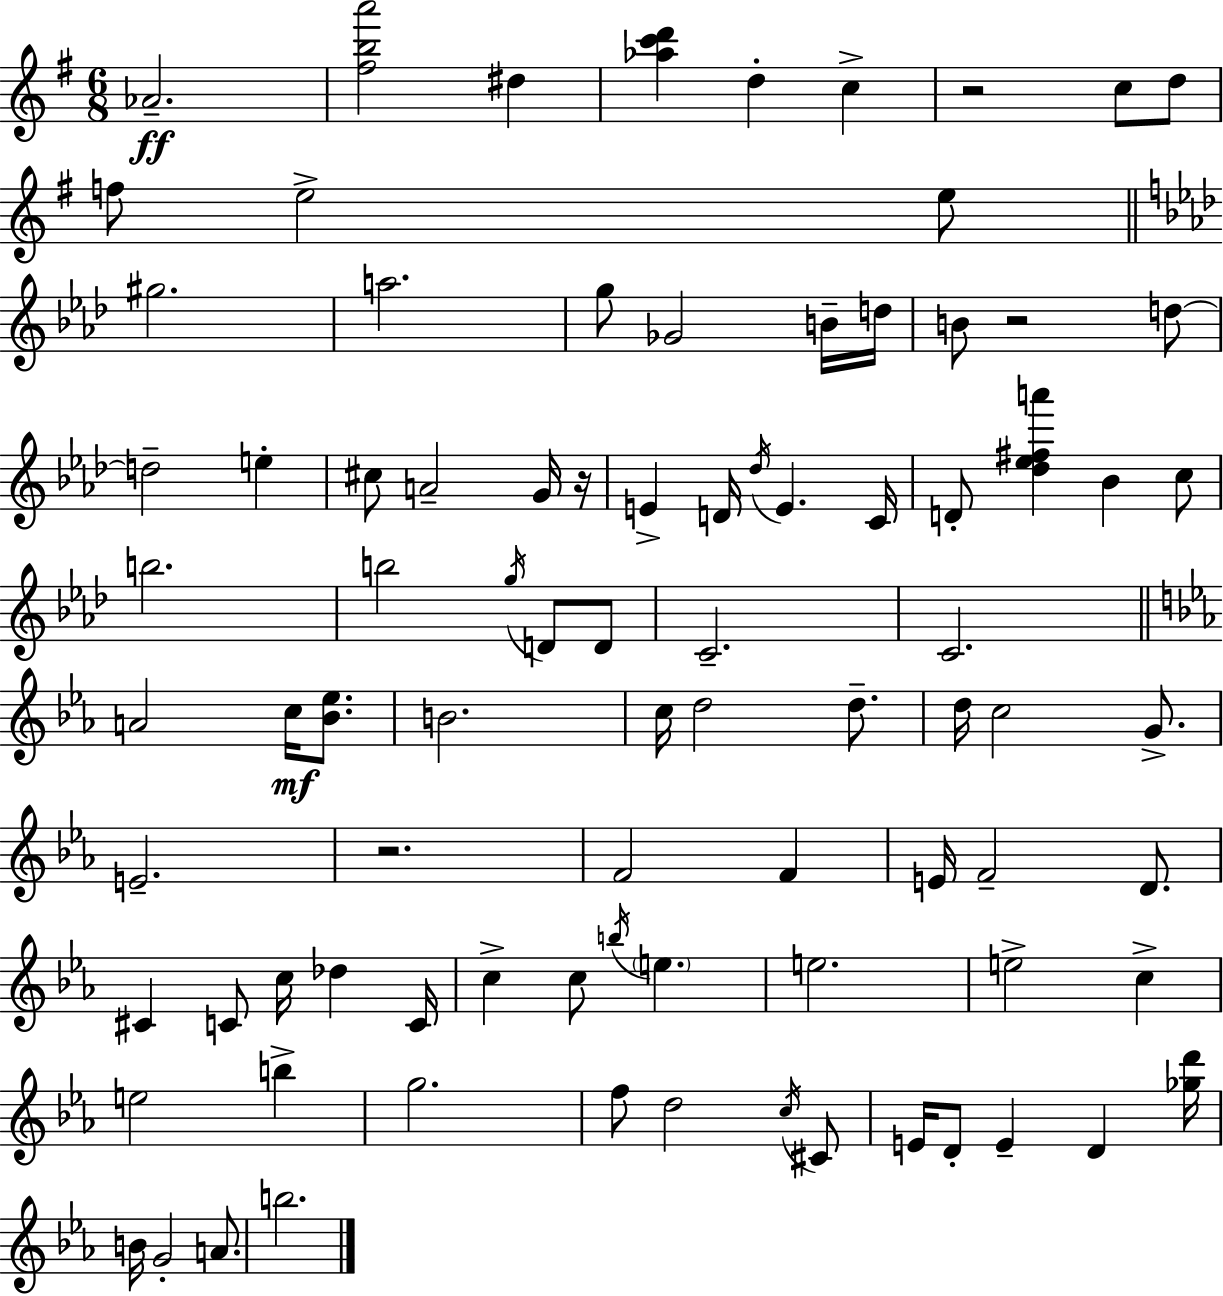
{
  \clef treble
  \numericTimeSignature
  \time 6/8
  \key e \minor
  aes'2.--\ff | <fis'' b'' a'''>2 dis''4 | <aes'' c''' d'''>4 d''4-. c''4-> | r2 c''8 d''8 | \break f''8 e''2-> e''8 | \bar "||" \break \key aes \major gis''2. | a''2. | g''8 ges'2 b'16-- d''16 | b'8 r2 d''8~ | \break d''2-- e''4-. | cis''8 a'2-- g'16 r16 | e'4-> d'16 \acciaccatura { des''16 } e'4. c'16 | d'8-. <des'' ees'' fis'' a'''>4 bes'4 c''8 | \break b''2. | b''2 \acciaccatura { g''16 } d'8 d'8 | c'2.-- | c'2. | \break \bar "||" \break \key ees \major a'2 c''16\mf <bes' ees''>8. | b'2. | c''16 d''2 d''8.-- | d''16 c''2 g'8.-> | \break e'2.-- | r2. | f'2 f'4 | e'16 f'2-- d'8. | \break cis'4 c'8 c''16 des''4 c'16 | c''4-> c''8 \acciaccatura { b''16 } \parenthesize e''4. | e''2. | e''2-> c''4-> | \break e''2 b''4-> | g''2. | f''8 d''2 \acciaccatura { c''16 } cis'8 | e'16 d'8-. e'4-- d'4 <ges'' d'''>16 | \break b'16 g'2-. a'8. | b''2. | \bar "|."
}